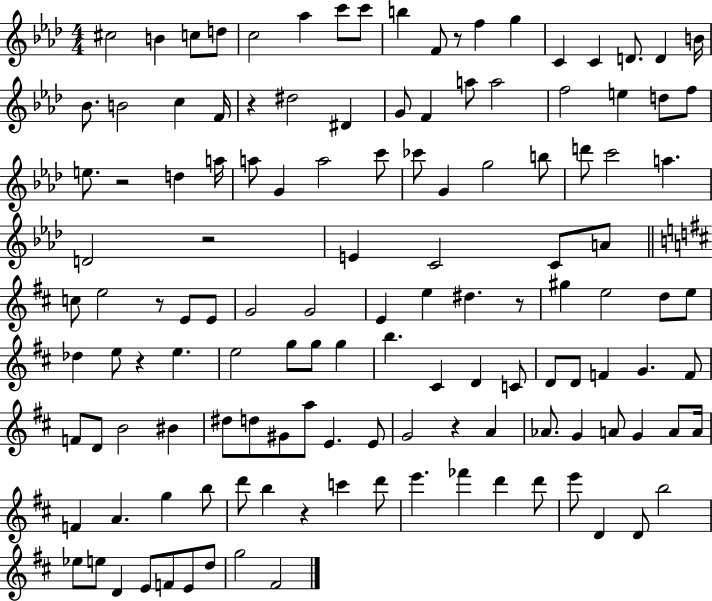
C#5/h B4/q C5/e D5/e C5/h Ab5/q C6/e C6/e B5/q F4/e R/e F5/q G5/q C4/q C4/q D4/e. D4/q B4/s Bb4/e. B4/h C5/q F4/s R/q D#5/h D#4/q G4/e F4/q A5/e A5/h F5/h E5/q D5/e F5/e E5/e. R/h D5/q A5/s A5/e G4/q A5/h C6/e Cb6/e G4/q G5/h B5/e D6/e C6/h A5/q. D4/h R/h E4/q C4/h C4/e A4/e C5/e E5/h R/e E4/e E4/e G4/h G4/h E4/q E5/q D#5/q. R/e G#5/q E5/h D5/e E5/e Db5/q E5/e R/q E5/q. E5/h G5/e G5/e G5/q B5/q. C#4/q D4/q C4/e D4/e D4/e F4/q G4/q. F4/e F4/e D4/e B4/h B#4/q D#5/e D5/e G#4/e A5/e E4/q. E4/e G4/h R/q A4/q Ab4/e. G4/q A4/e G4/q A4/e A4/s F4/q A4/q. G5/q B5/e D6/e B5/q R/q C6/q D6/e E6/q. Fb6/q D6/q D6/e E6/e D4/q D4/e B5/h Eb5/e E5/e D4/q E4/e F4/e E4/e D5/e G5/h F#4/h